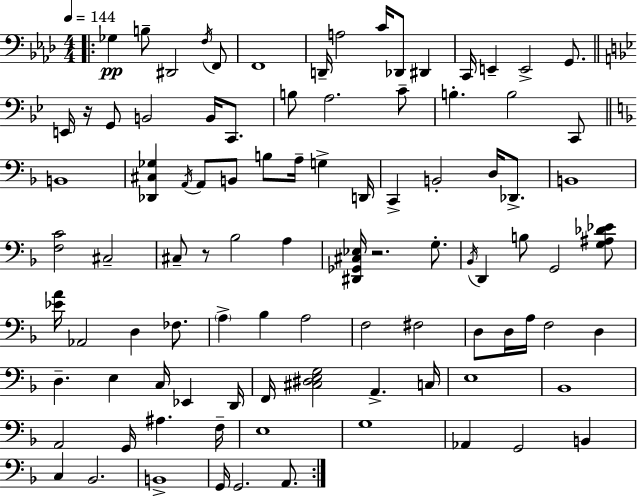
X:1
T:
M:4/4
L:1/8
Q:1/4=144
K:Ab clef=bass
|: !pp!_G,2 !tenuto!=B, ^D,,4 {/F,/2} F,, | F,,8 | !tenuto!=D,,/2 =A,4 C/2 _D,, ^D,,2 | C,,/2 !tenuto!=E,,2 !accent!=E,,4 G,,3/2 ||
K:Bb clef=bass
=E,,/2 z/2 G,, =B,,4 =B,,/2 C,,3/2 | =B, A,6 !tenuto!C | .=B,3 =B,4 C,, ||
K:F clef=bass
=B,,8 | [_D,,^C,_G,]2 {/A,,/2} A,, =B,, =B, !tenuto!A,/2 !accent!=G,2 =D,,/2 | !accent!C,,2 .=B,,4 D,/2 !accent!_D,,3/2 | =B,,8 |
[F,C]4 !tenuto!^C,4 | !tenuto!^C, z B,4 A,2 | [^D,,_G,,^C,_E,]/2 z6 .=G,3/2 | {/B,,/2} D,,2 =B, G,,4 [G,^A,_D_E] |
[_EA]/2 _A,,4 D,2 _F,3/2 | !accent!A,2 B,2 A,4 | F,4 ^F,4 | D, D,/2 A,/2 F,4 D,2 |
!tenuto!D,3 E,2 C,/2 _E,,2 D,,/2 | F,,/2 [^C,^D,E,G,]4 !accent!A,,3 =C,/2 | E,8 | B,,8 |
A,,4 G,,/2 ^A,3 !tenuto!F,/2 | E,8 | G,8 | _A,,2 G,,4 =B,,2 |
C,2 B,,6 | !accent!=B,,8 | G,,/2 G,,6 A,,3/2 :|